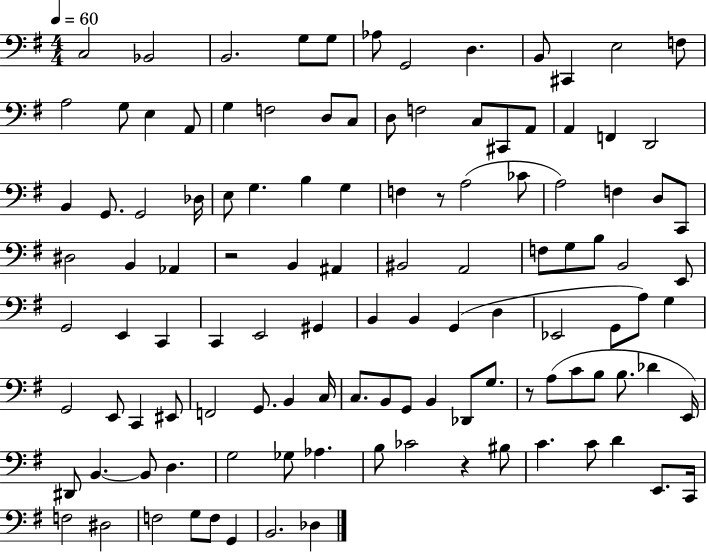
C3/h Bb2/h B2/h. G3/e G3/e Ab3/e G2/h D3/q. B2/e C#2/q E3/h F3/e A3/h G3/e E3/q A2/e G3/q F3/h D3/e C3/e D3/e F3/h C3/e C#2/e A2/e A2/q F2/q D2/h B2/q G2/e. G2/h Db3/s E3/e G3/q. B3/q G3/q F3/q R/e A3/h Cb4/e A3/h F3/q D3/e C2/e D#3/h B2/q Ab2/q R/h B2/q A#2/q B#2/h A2/h F3/e G3/e B3/e B2/h E2/e G2/h E2/q C2/q C2/q E2/h G#2/q B2/q B2/q G2/q D3/q Eb2/h G2/e A3/e G3/q G2/h E2/e C2/q E#2/e F2/h G2/e. B2/q C3/s C3/e. B2/e G2/e B2/q Db2/e G3/e. R/e A3/e C4/e B3/e B3/e. Db4/q E2/s D#2/e B2/q. B2/e D3/q. G3/h Gb3/e Ab3/q. B3/e Cb4/h R/q B#3/e C4/q. C4/e D4/q E2/e. C2/s F3/h D#3/h F3/h G3/e F3/e G2/q B2/h. Db3/q